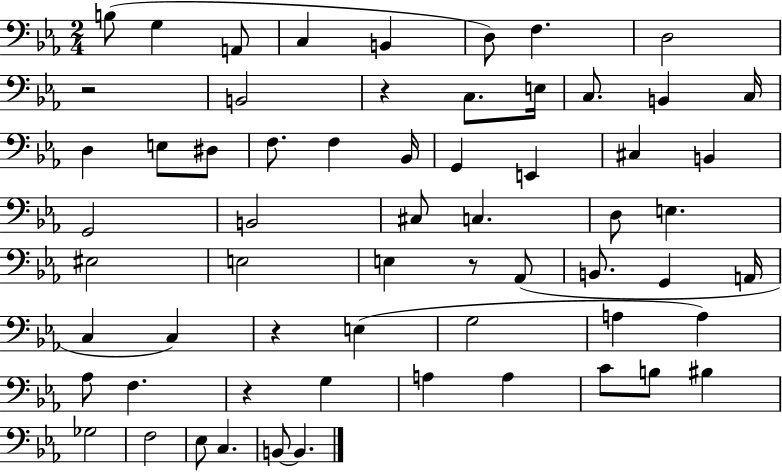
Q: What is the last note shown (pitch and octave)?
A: B2